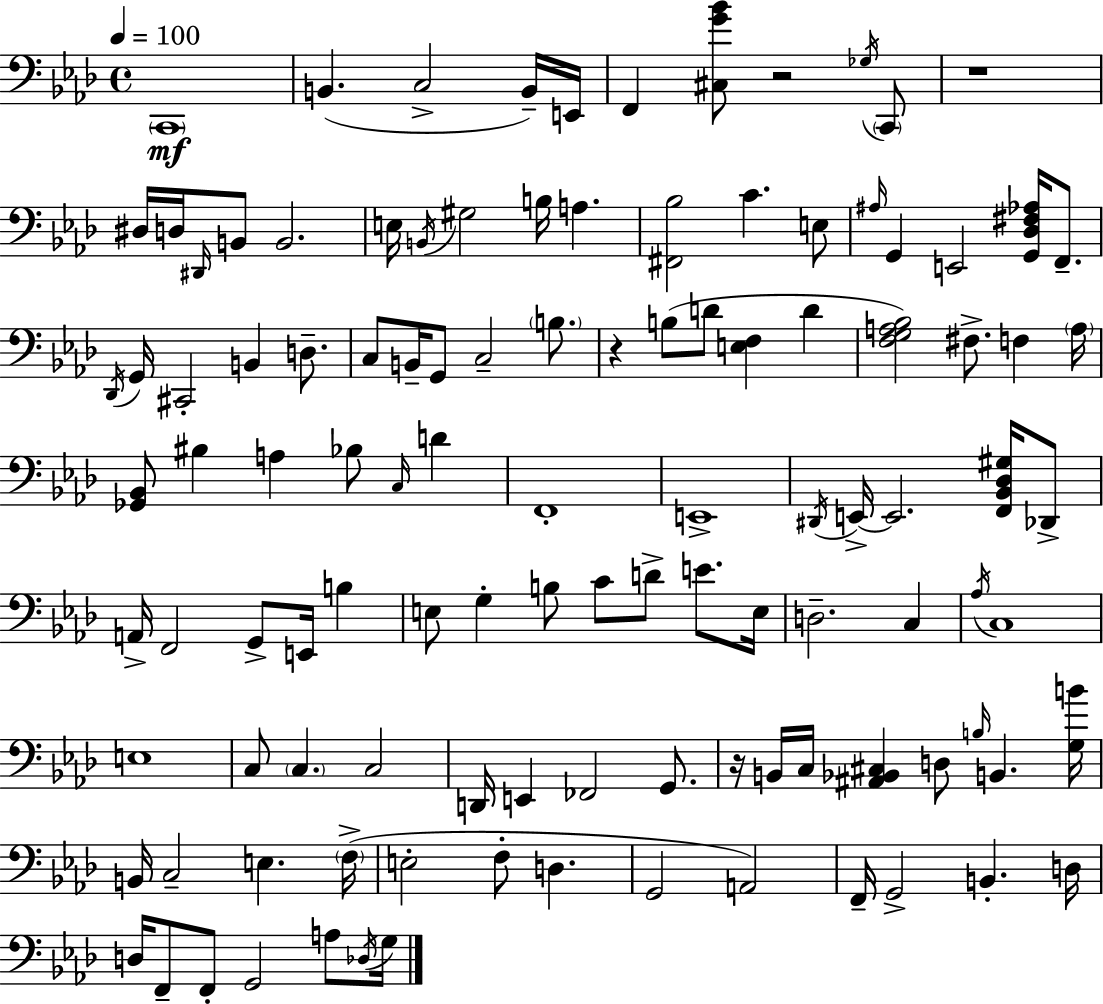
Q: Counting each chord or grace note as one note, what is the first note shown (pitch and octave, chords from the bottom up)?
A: C2